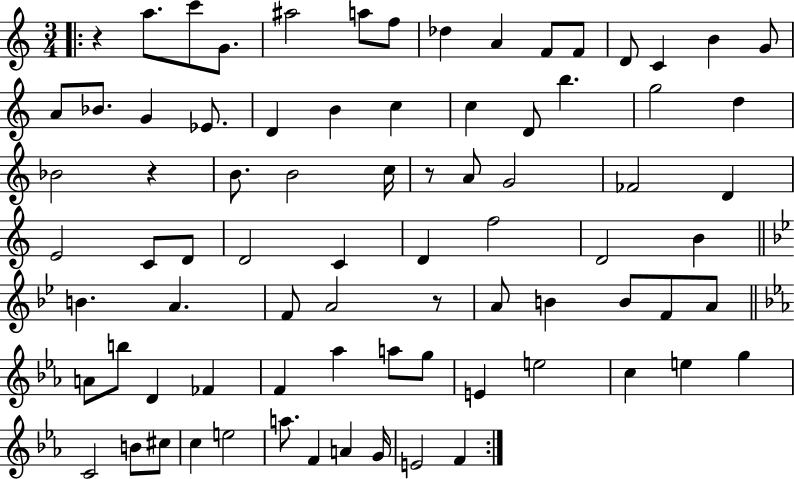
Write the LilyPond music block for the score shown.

{
  \clef treble
  \numericTimeSignature
  \time 3/4
  \key c \major
  \repeat volta 2 { \bar ".|:" r4 a''8. c'''8 g'8. | ais''2 a''8 f''8 | des''4 a'4 f'8 f'8 | d'8 c'4 b'4 g'8 | \break a'8 bes'8. g'4 ees'8. | d'4 b'4 c''4 | c''4 d'8 b''4. | g''2 d''4 | \break bes'2 r4 | b'8. b'2 c''16 | r8 a'8 g'2 | fes'2 d'4 | \break e'2 c'8 d'8 | d'2 c'4 | d'4 f''2 | d'2 b'4 | \break \bar "||" \break \key bes \major b'4. a'4. | f'8 a'2 r8 | a'8 b'4 b'8 f'8 a'8 | \bar "||" \break \key ees \major a'8 b''8 d'4 fes'4 | f'4 aes''4 a''8 g''8 | e'4 e''2 | c''4 e''4 g''4 | \break c'2 b'8 cis''8 | c''4 e''2 | a''8. f'4 a'4 g'16 | e'2 f'4 | \break }
}